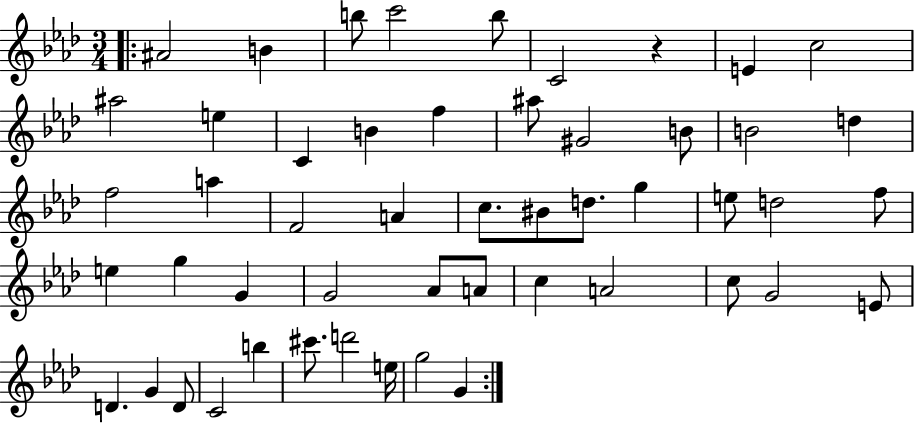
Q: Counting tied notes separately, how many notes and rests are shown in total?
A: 51